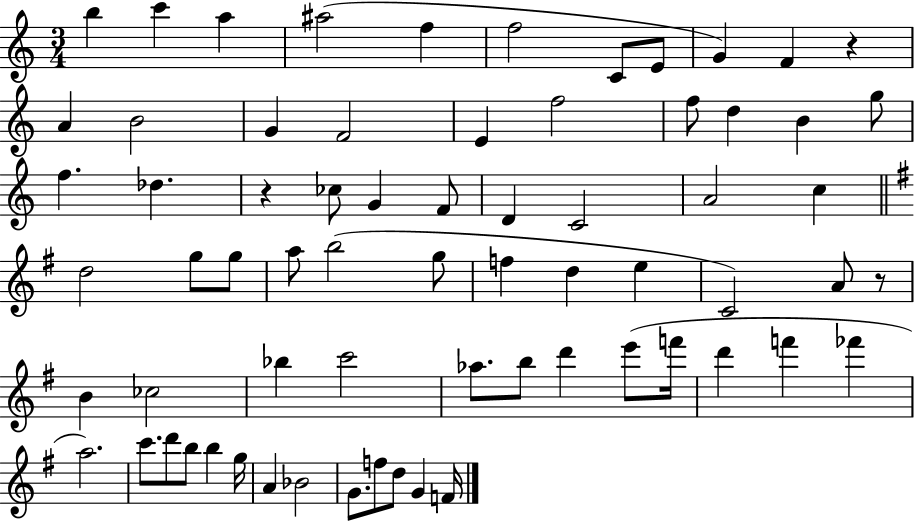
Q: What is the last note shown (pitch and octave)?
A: F4